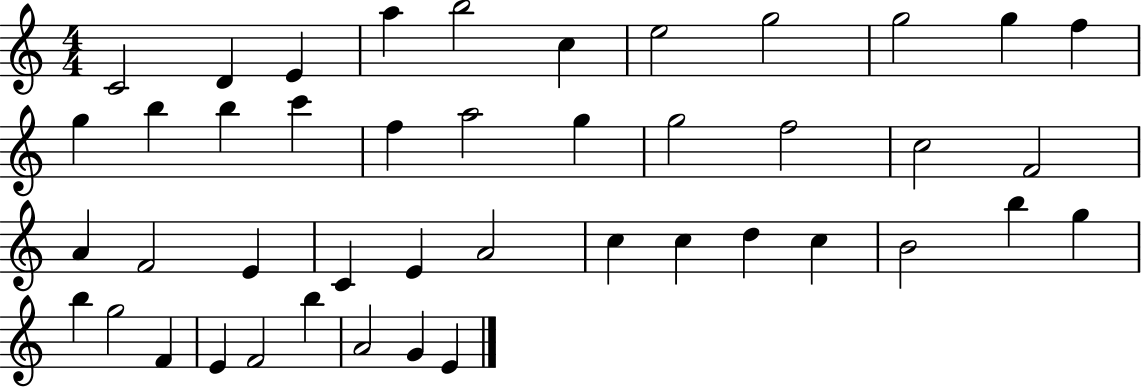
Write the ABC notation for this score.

X:1
T:
M:4/4
L:1/8
K:C
C4 D2 E2 | a2 b4 c2 | e4 g4 | g4 g2 f2 |
g2 b2 b2 c'2 | f2 a4 g2 | g4 f4 | c4 F4 |
A2 F4 E2 | C2 E2 A4 | c2 c2 d2 c2 | B4 b2 g2 |
b2 g4 F2 | E2 F4 b2 | A4 G2 E2 |]